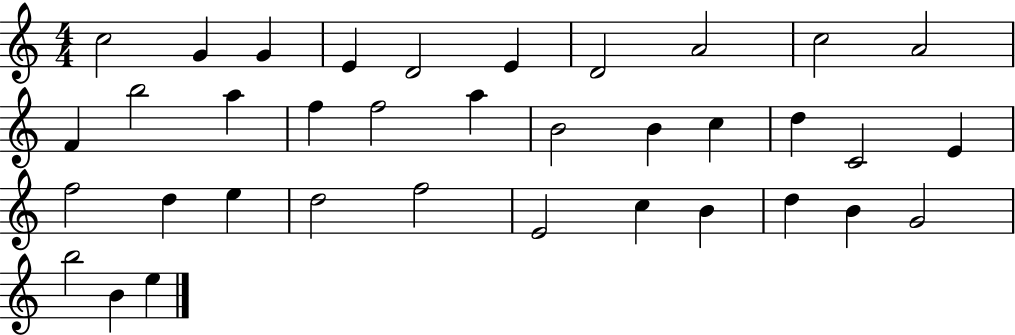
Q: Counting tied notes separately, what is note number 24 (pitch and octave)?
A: D5